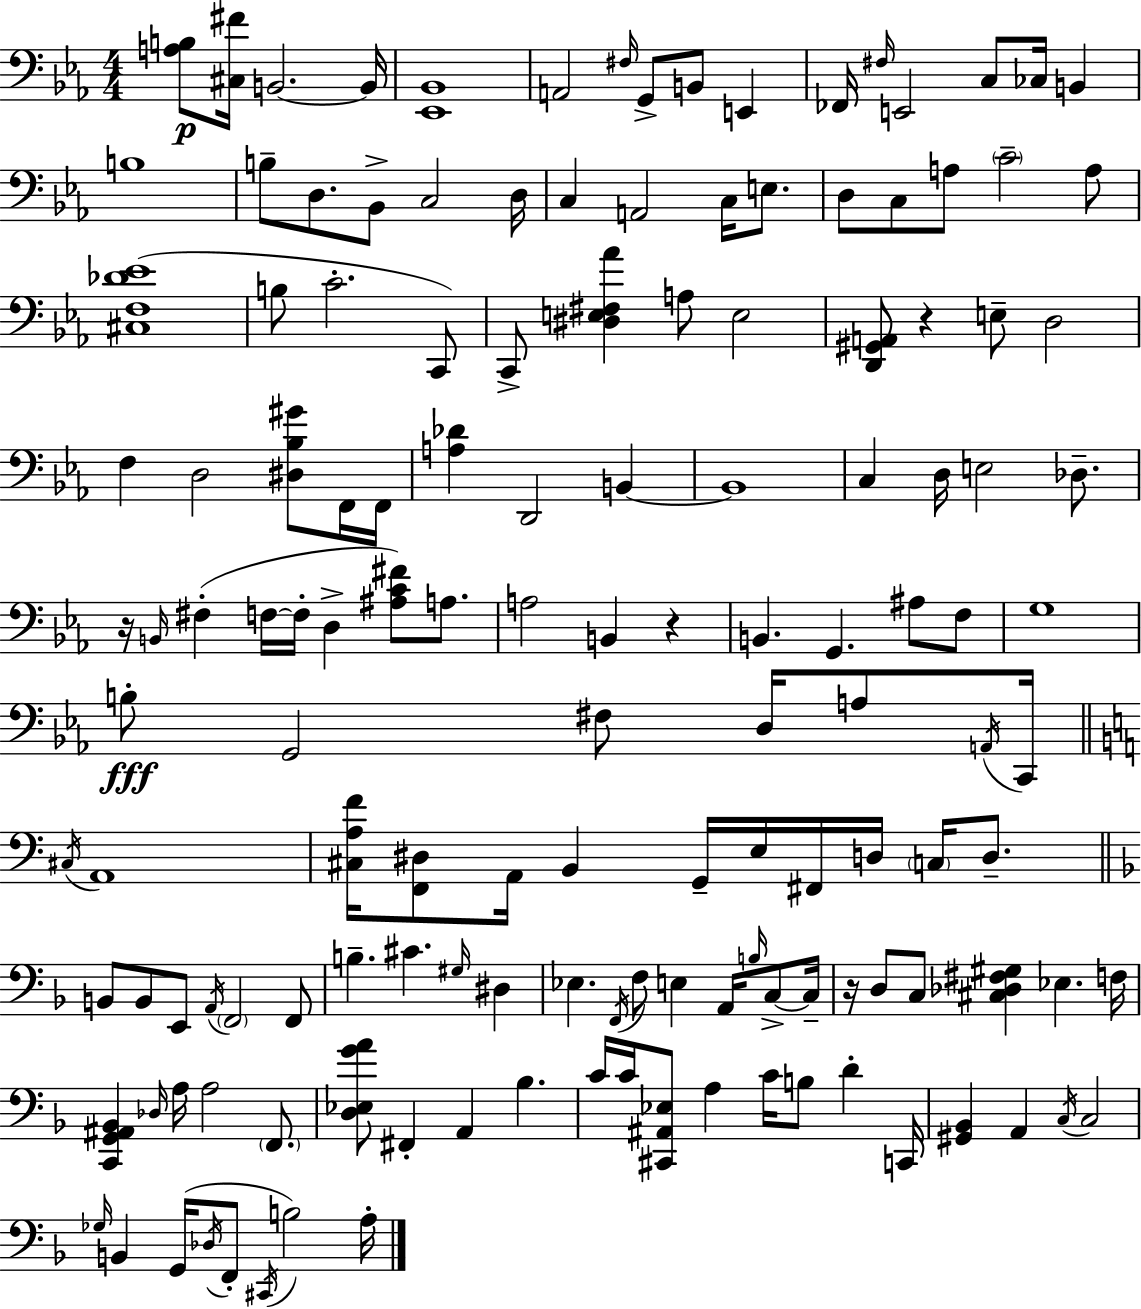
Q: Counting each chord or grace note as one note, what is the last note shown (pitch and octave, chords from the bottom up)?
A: A3